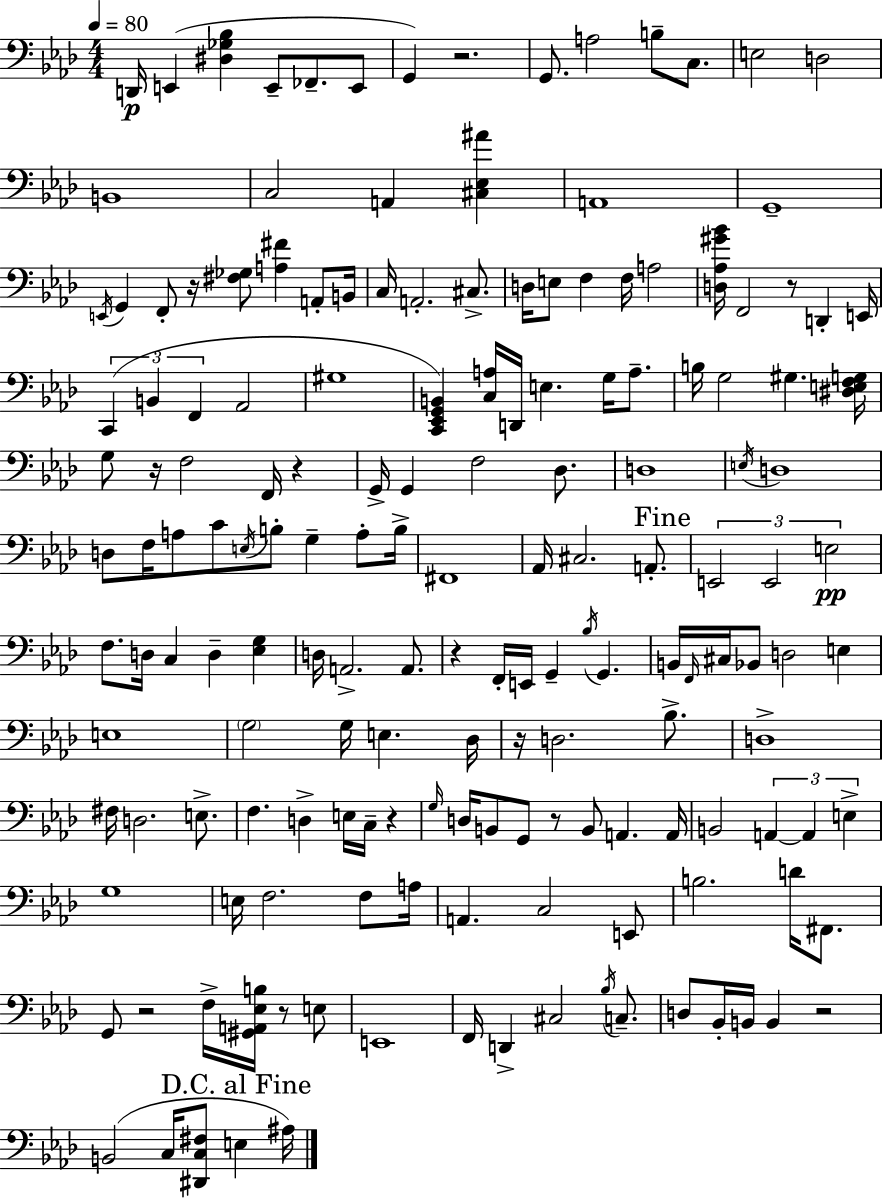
D2/s E2/q [D#3,Gb3,Bb3]/q E2/e Fb2/e. E2/e G2/q R/h. G2/e. A3/h B3/e C3/e. E3/h D3/h B2/w C3/h A2/q [C#3,Eb3,A#4]/q A2/w G2/w {E2/s} G2/q F2/e R/s [F#3,Gb3]/e [A3,F#4]/q A2/e B2/s C3/s A2/h. C#3/e. D3/s E3/e F3/q F3/s A3/h [D3,Ab3,G#4,Bb4]/s F2/h R/e D2/q E2/s 3(C2/q B2/q F2/q) Ab2/h G#3/w [C2,Eb2,G2,B2]/q [C3,A3]/s D2/s E3/q. G3/s A3/e. B3/s G3/h G#3/q. [D#3,E3,F3,G3]/s G3/e R/s F3/h F2/s R/q G2/s G2/q F3/h Db3/e. D3/w {E3/s} D3/w D3/e F3/s A3/e C4/e {E3/s} B3/e G3/q A3/e B3/s F#2/w Ab2/s C#3/h. A2/e. 3(E2/h E2/h E3/h) F3/e. D3/s C3/q D3/q [Eb3,G3]/q D3/s A2/h. A2/e. R/q F2/s E2/s G2/q {Bb3/s} G2/q. B2/s {F2/s} C#3/s Bb2/e D3/h E3/q E3/w G3/h G3/s E3/q. Db3/s R/s D3/h. Bb3/e. D3/w F#3/s D3/h. E3/e. F3/q. D3/q E3/s C3/s R/q {G3/s} D3/s B2/e G2/e R/e B2/e A2/q. A2/s B2/h 3(A2/q A2/q E3/q) G3/w E3/s F3/h. F3/e A3/s A2/q. C3/h E2/e B3/h. D4/s F#2/e. G2/e R/h F3/s [G#2,A2,Eb3,B3]/s R/e E3/e E2/w F2/s D2/q C#3/h {Bb3/s} C3/e. D3/e Bb2/s B2/s B2/q R/h B2/h C3/s [D#2,C3,F#3]/e E3/q A#3/s